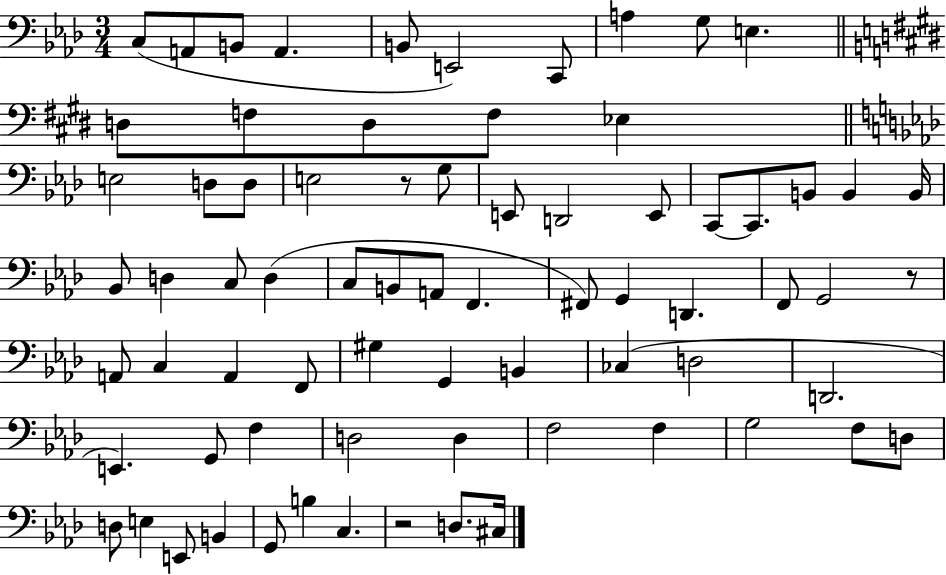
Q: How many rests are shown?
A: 3